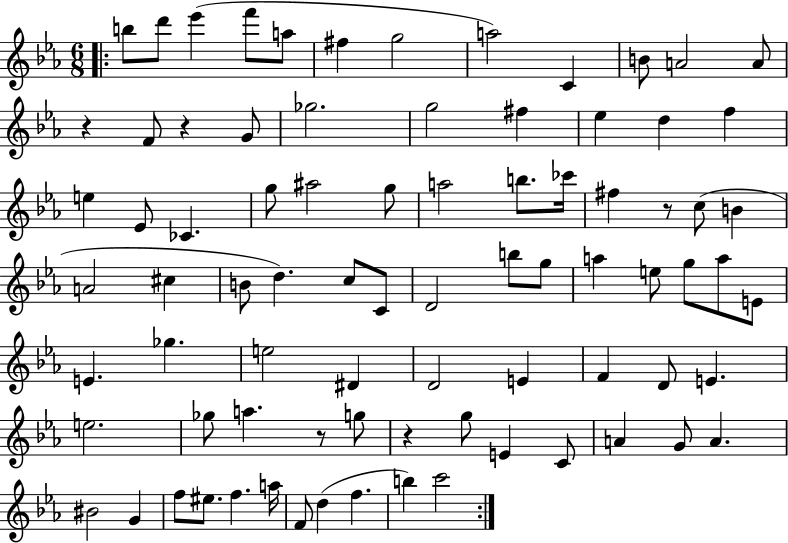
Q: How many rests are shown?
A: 5